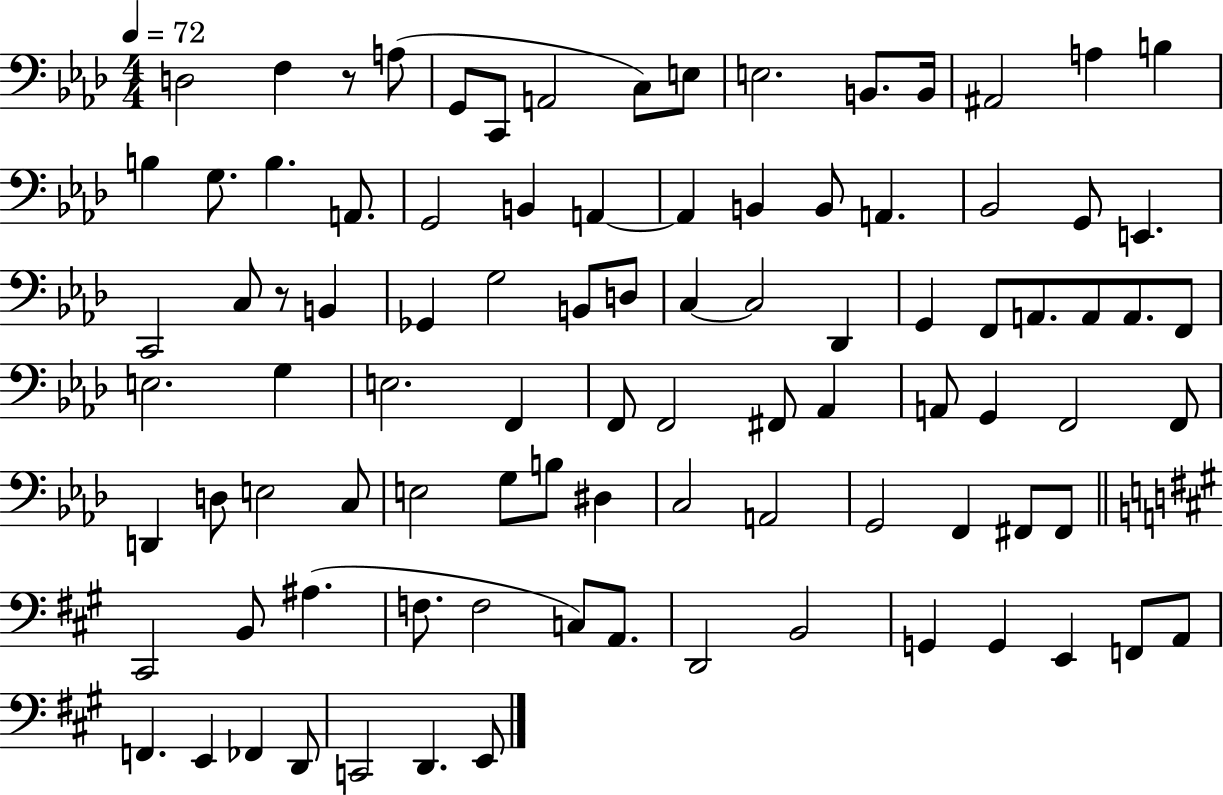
X:1
T:
M:4/4
L:1/8
Q:1/4=72
K:Ab clef=bass
=D,4 F,2 z (=A, | G,, C,, =A,,4 C,) =E, | =E,6 =B,,3/2 =B,,/2 | ^A,,4 =A,2 =B,2 |
=B,2 G,3/2 =B,3 =A,,3/2 | G,,4 =B,,2 =A,,2- | =A,,2 =B,,2 =B,, =A,,3 | B,,4 G,, =E,,3 |
C,,4 C, z =B,,2 | _G,,2 =G,4 =B,, =D, | C,2- C,4 D,,2 | G,,2 F,, =A,,3/2 =A,, =A,,3/2 F,, |
=E,6 G,2 | =E,6 F,,2 | F,, F,,4 ^F,, A,,2 | =A,, G,,2 F,,4 F,, |
=D,,2 =D, =E,4 C, | =E,4 G, =B, ^D,2 | C,4 =A,,4 | G,,4 F,,2 ^F,, ^F,, ||
K:A clef=bass
C,,4 B,, (^A,3 | =F,3/2 =F,4 =C,) A,,3/2 | D,,4 B,,4 | =G,,2 =G,,2 E,,2 =F,, A,, |
=F,,3 E,,2 _F,,2 D,, | =C,,4 D,,3 E,, |]